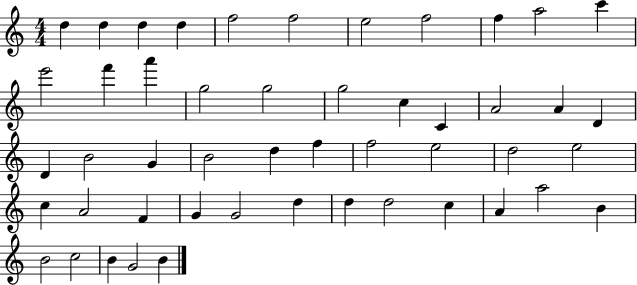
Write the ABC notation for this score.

X:1
T:
M:4/4
L:1/8
K:C
d2 d2 d2 d2 | f4 f4 | e4 f4 | f2 a4 c'2 |
e'4 f'2 a'2 | g4 g4 | g4 c2 C2 | A4 A2 D2 |
D2 B4 G2 | B4 d2 f2 | f4 e4 | d4 e4 |
c2 A4 F2 | G2 G4 d2 | d2 d4 c2 | A2 a4 B2 |
B4 c4 | B2 G4 B2 |]